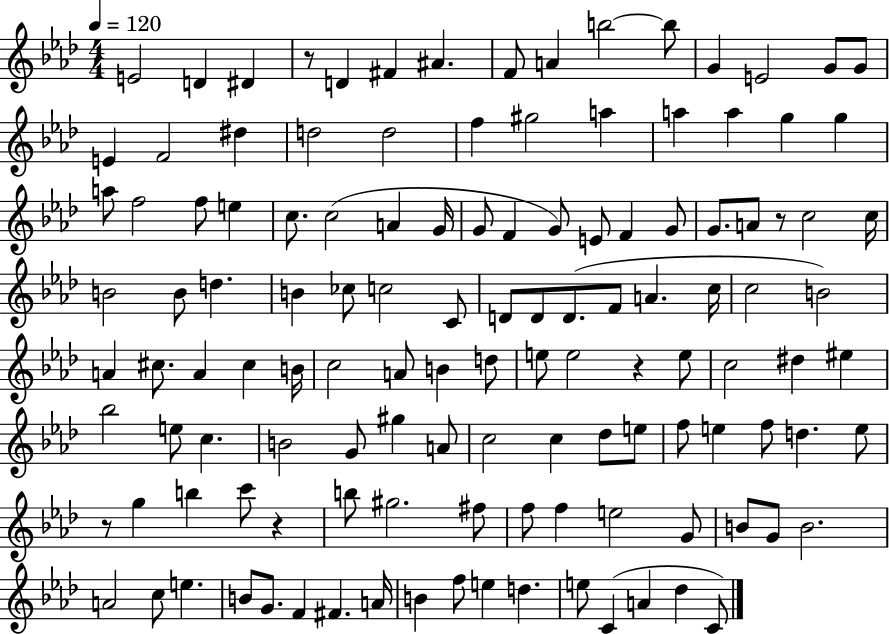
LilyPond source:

{
  \clef treble
  \numericTimeSignature
  \time 4/4
  \key aes \major
  \tempo 4 = 120
  e'2 d'4 dis'4 | r8 d'4 fis'4 ais'4. | f'8 a'4 b''2~ b''8 | g'4 e'2 g'8 g'8 | \break e'4 f'2 dis''4 | d''2 d''2 | f''4 gis''2 a''4 | a''4 a''4 g''4 g''4 | \break a''8 f''2 f''8 e''4 | c''8. c''2( a'4 g'16 | g'8 f'4 g'8) e'8 f'4 g'8 | g'8. a'8 r8 c''2 c''16 | \break b'2 b'8 d''4. | b'4 ces''8 c''2 c'8 | d'8 d'8 d'8.( f'8 a'4. c''16 | c''2 b'2) | \break a'4 cis''8. a'4 cis''4 b'16 | c''2 a'8 b'4 d''8 | e''8 e''2 r4 e''8 | c''2 dis''4 eis''4 | \break bes''2 e''8 c''4. | b'2 g'8 gis''4 a'8 | c''2 c''4 des''8 e''8 | f''8 e''4 f''8 d''4. e''8 | \break r8 g''4 b''4 c'''8 r4 | b''8 gis''2. fis''8 | f''8 f''4 e''2 g'8 | b'8 g'8 b'2. | \break a'2 c''8 e''4. | b'8 g'8. f'4 fis'4. a'16 | b'4 f''8 e''4 d''4. | e''8 c'4( a'4 des''4 c'8) | \break \bar "|."
}